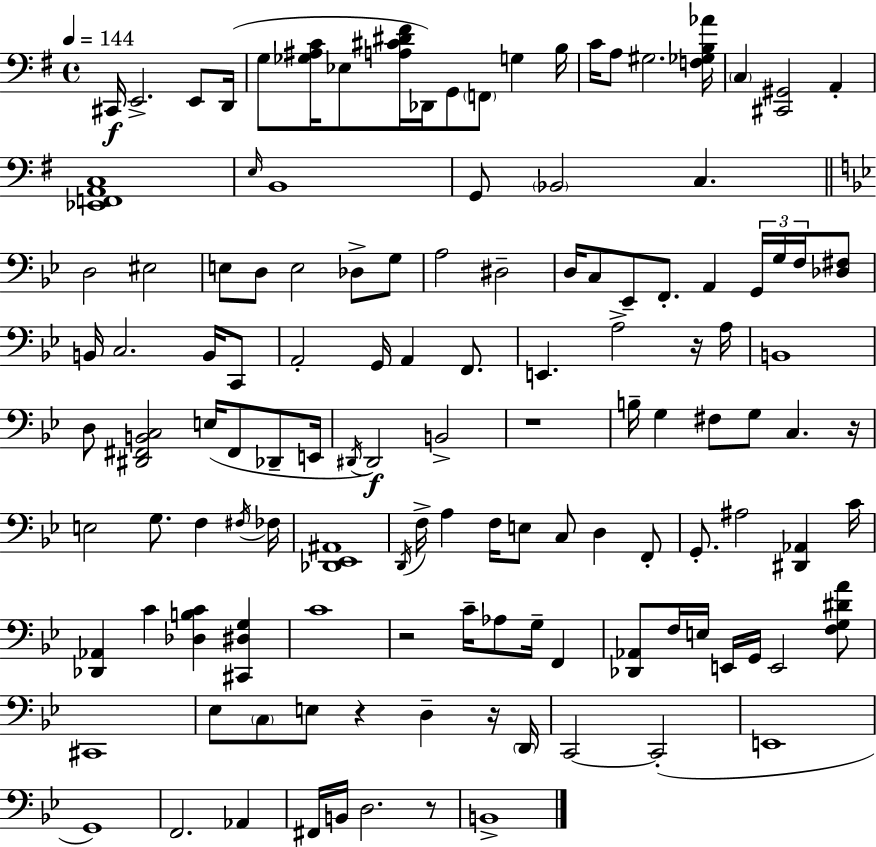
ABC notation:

X:1
T:
M:C
L:1/8
Q:1/4=144
K:G clef=bass
!f!^C,,/2 !accent!E,,6 E,, (D,,/2 | G, [_G,^A,C]/2 _E, [=A,^C^DF]/2 _D,,/2) =G,, =F,, =G,2 B,/2 | C/2 A, ^G,6 [=F,_G,B,_A]/2 | C,2 [^C,,^G,,]4 .A,,2 |
[_E,,=F,,A,,C,]8 | {E,/2} B,,8 | G,, _B,,4 C,3 ||
K:Bb clef=bass
D,4 ^E,4 | =E, D, =E,4 !accent!_D, G, | A,4 !tenuto!^D,4 | D,/2 C, !tenuto!E,, .F,,3/2 A,,2 (3G,,/2 G,/2 F,/2 [_D,^F,] |
=B,,/2 C,6 =B,,/2 C,, | .A,,4 G,,/2 A,,2 F,,3/2 | =E,,3 !accent!A,4 z/2 A,/2 | =B,,8 |
D, [^D,,^F,,=B,,C,]4 (=E,/2 ^F,, !tenuto!_D,, =E,,/2 | {/^D,,/2} !f!^D,,4) !accent!=B,,4 | z8 | !tenuto!=B,/2 G,2 ^F, G, C,3 z/2 |
=E,4 G,3/2 F,2 {/^F,/2} _F,/2 | [_D,,E,,^A,,]8 | {/D,,/2} !accent!F,/2 A,2 F,/2 =E, C, D,2 .F,, | .G,,3/2 ^A,4 [^D,,_A,,]2 C/2 |
[_D,,_A,,]2 C2 [_D,=B,C]2 [^C,,^D,G,]2 | C8 | z4 !tenuto!C/2 _A, !tenuto!G,/2 F,,2 | [_D,,_A,,] F,/2 =E,/2 =E,,/2 G,,/2 =E,,4 [F,G,^D=A] |
^C,,8 | E, C, =E, z2 !tenuto!D,2 z/2 D,,/2 | C,,4- (.C,,4 | =E,,8 |
G,,8) | F,,6 _A,,2 | ^F,,/2 =B,,/2 D,6 z | !accent!=B,,8 |]